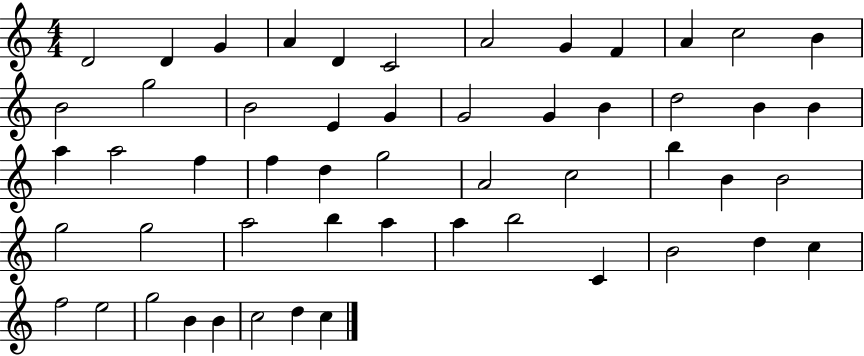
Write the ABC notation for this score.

X:1
T:
M:4/4
L:1/8
K:C
D4 D2 G2 | A2 D2 C4 | A4 G2 F2 | A2 c4 B2 |
B4 g4 | B4 E2 G2 | G4 G2 B2 | d4 B2 B2 |
a2 a4 f2 | f2 d2 g4 | A4 c4 | b2 B2 B4 |
g4 g4 | a4 b2 a2 | a2 b4 C2 | B4 d2 c2 |
f4 e4 | g4 B2 B2 | c4 d2 c2 |]